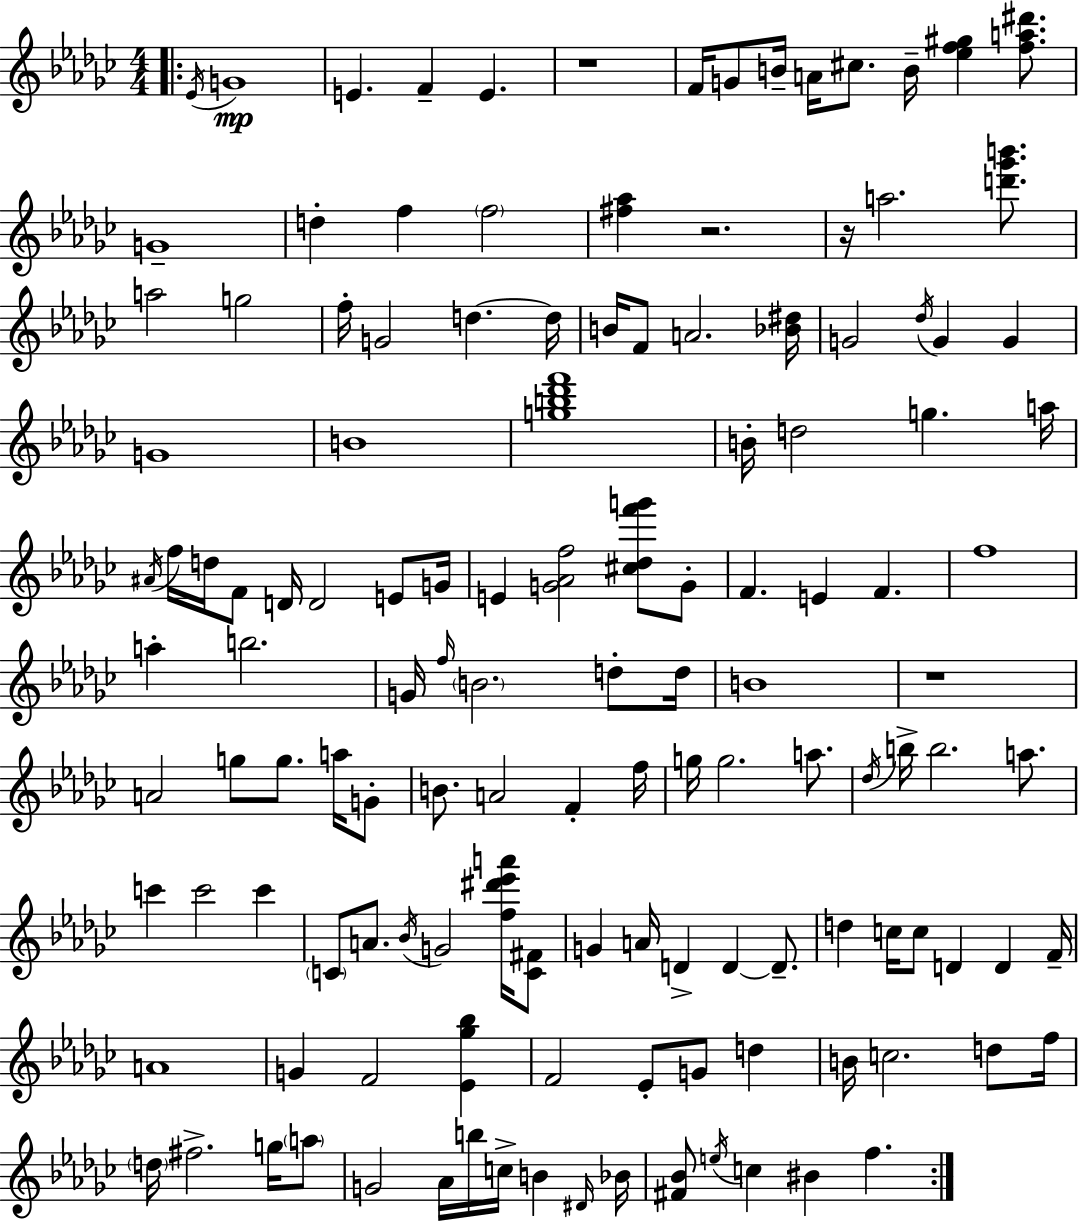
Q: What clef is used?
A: treble